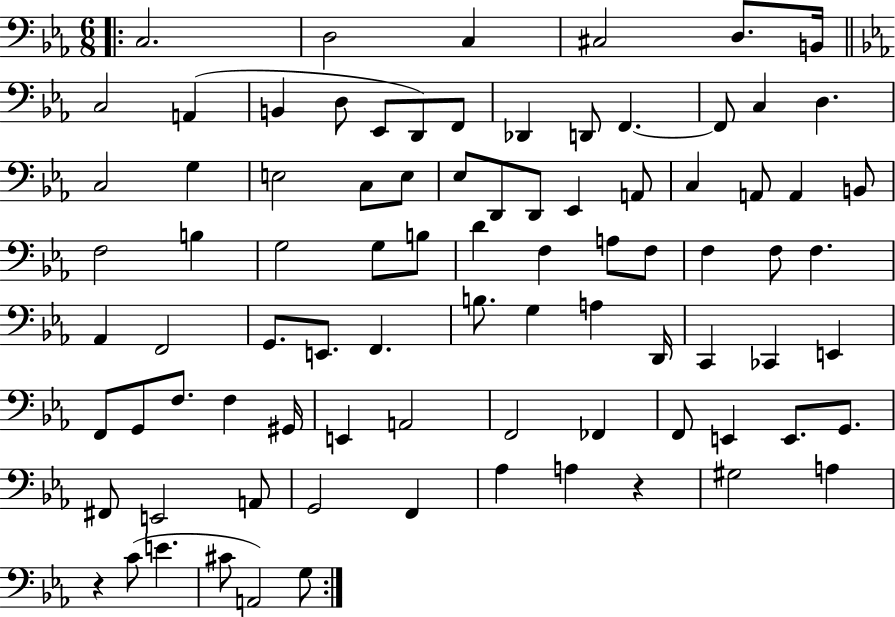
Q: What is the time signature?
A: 6/8